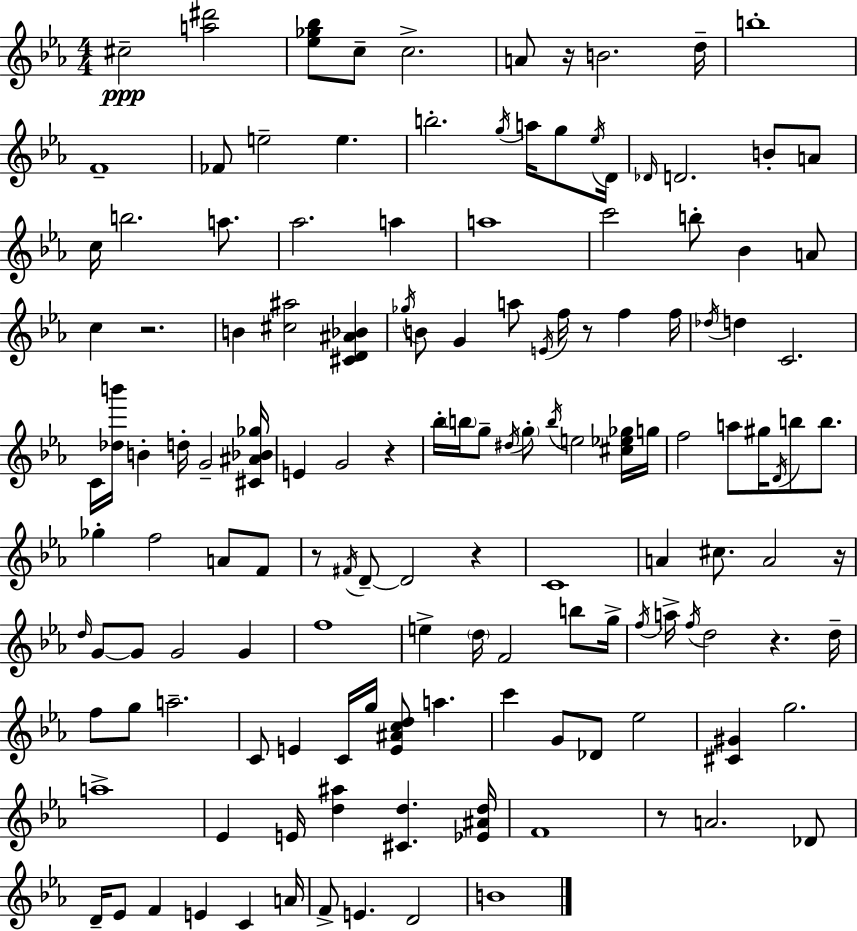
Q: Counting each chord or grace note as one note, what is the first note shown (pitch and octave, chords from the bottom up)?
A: C#5